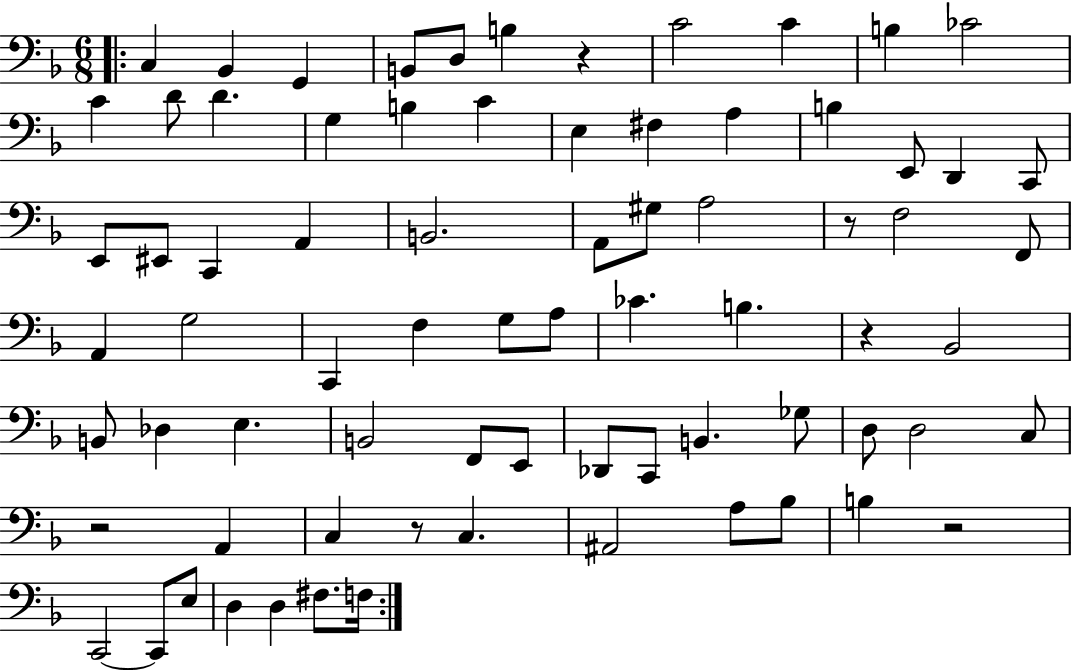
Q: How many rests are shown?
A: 6